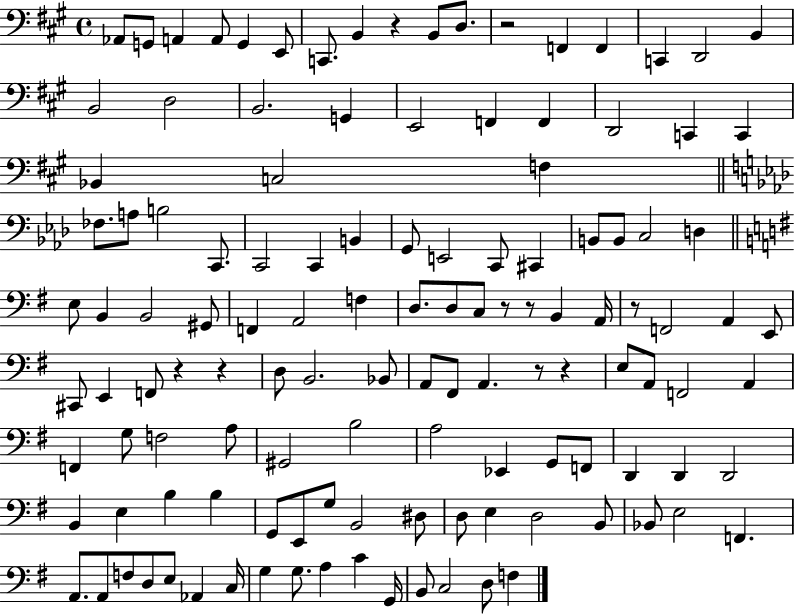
X:1
T:
M:C
L:1/8
K:A clef=bass
_A,, =G,, =A,,2 =A,, =G,,2 E,, | =C,,3/2 B,,2 z2 B,, D,3/2 | z4 =F,,2 =F,,2 | =C,,2 D,,4 B,,2 |
B,,4 D,4 | B,,6 =G,,2 | E,,4 =F,,2 =F,,2 | D,,4 =C,,2 =C,,2 |
_B,,2 =C,4 =F,2 ||
K:Fm clef=bass
_F,3/2 =A, =B,4 C,,3/2 | C,,4 C,,2 =B,,2 | G,, =E,,4 C,, ^C,,2 | =B,, =B,, C,4 =D,2 ||
K:G clef=bass
E, B,,2 B,,4 ^G,, | =F,,2 A,,4 =F,2 | D,3/2 D, C, z z B,,2 A,,/2 | z =F,,4 A,,2 E,, |
^C,, E,,2 =F,, z2 z2 | D, B,,6 _B,, | A,, F,, A,,3 z z2 | E, A,, =F,,4 A,,2 |
=F,,2 G, =F,4 A, | ^G,,4 B,4 | A,4 _E,,2 G,, =F,, | D,,2 D,,2 D,,4 |
B,,2 E,2 B,2 B,2 | G,, E,, G, B,,4 ^D, | D, E,2 D,4 B,, | _B,, E,4 =F,,3 |
A,,3/2 A,, =F, D, E, _A,,2 C,/2 | G,2 G,3/2 A,2 C2 G,,/2 | B,, C,4 D, =F,2 |]